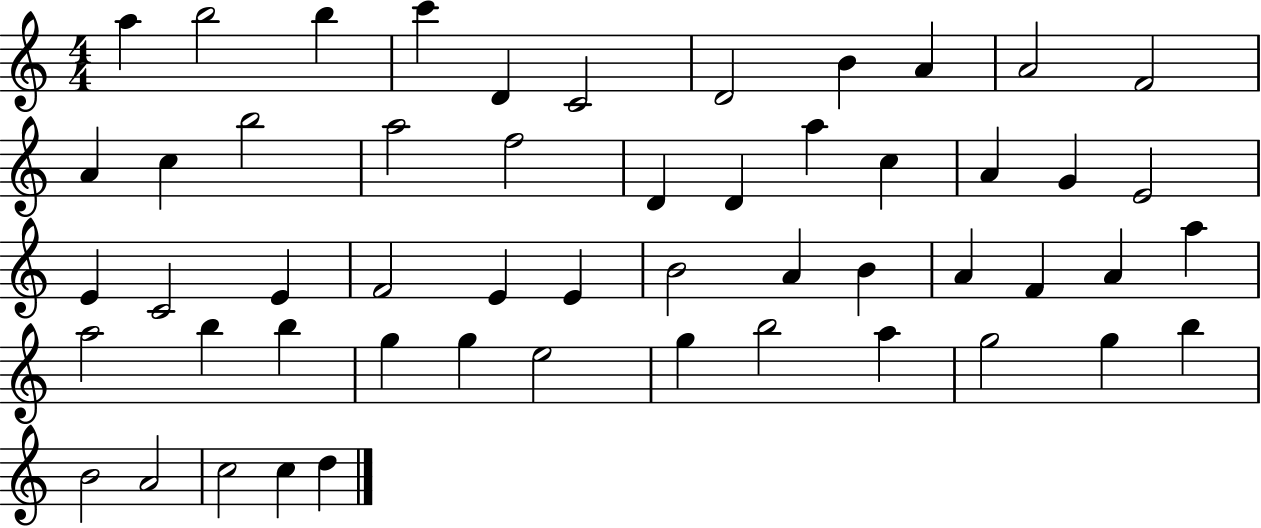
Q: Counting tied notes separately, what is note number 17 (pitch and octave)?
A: D4